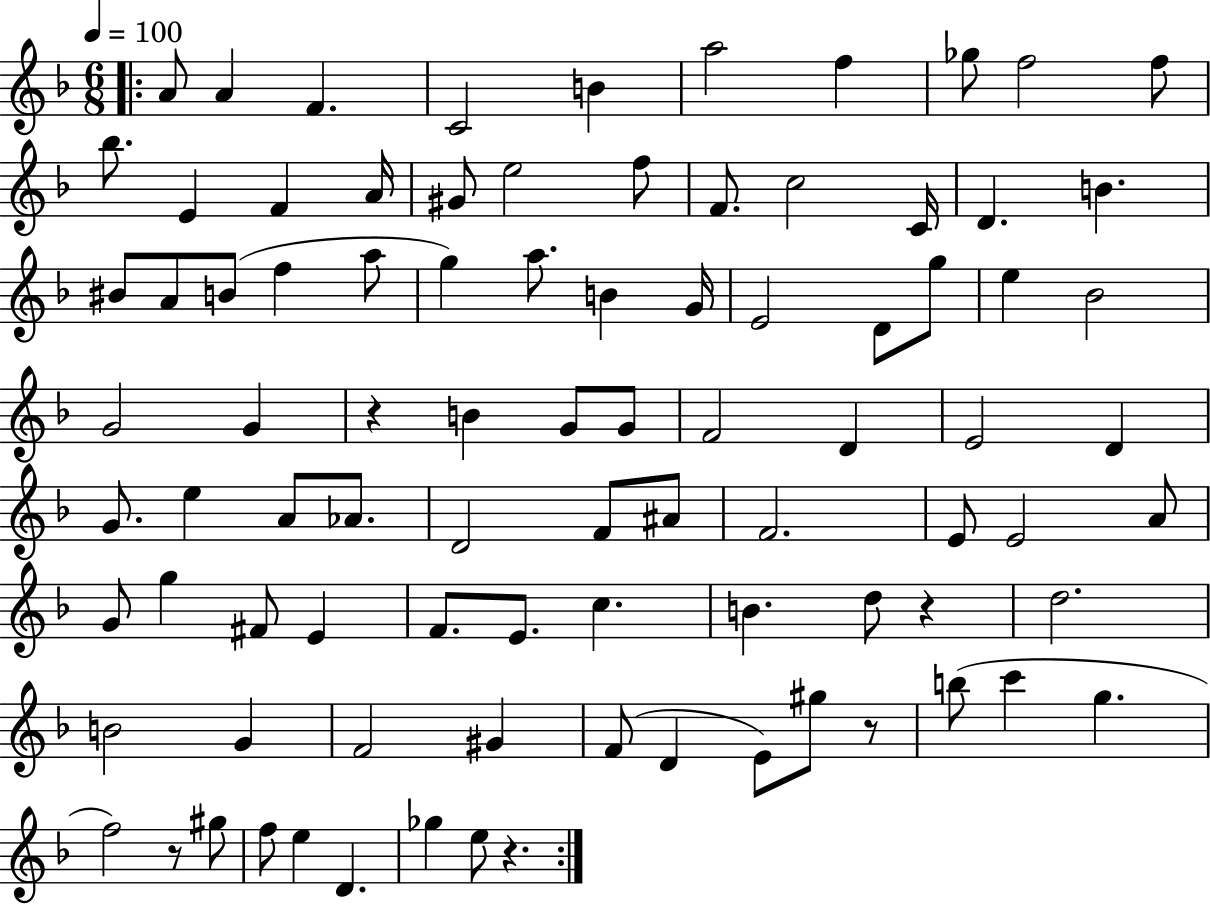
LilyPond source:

{
  \clef treble
  \numericTimeSignature
  \time 6/8
  \key f \major
  \tempo 4 = 100
  \repeat volta 2 { \bar ".|:" a'8 a'4 f'4. | c'2 b'4 | a''2 f''4 | ges''8 f''2 f''8 | \break bes''8. e'4 f'4 a'16 | gis'8 e''2 f''8 | f'8. c''2 c'16 | d'4. b'4. | \break bis'8 a'8 b'8( f''4 a''8 | g''4) a''8. b'4 g'16 | e'2 d'8 g''8 | e''4 bes'2 | \break g'2 g'4 | r4 b'4 g'8 g'8 | f'2 d'4 | e'2 d'4 | \break g'8. e''4 a'8 aes'8. | d'2 f'8 ais'8 | f'2. | e'8 e'2 a'8 | \break g'8 g''4 fis'8 e'4 | f'8. e'8. c''4. | b'4. d''8 r4 | d''2. | \break b'2 g'4 | f'2 gis'4 | f'8( d'4 e'8) gis''8 r8 | b''8( c'''4 g''4. | \break f''2) r8 gis''8 | f''8 e''4 d'4. | ges''4 e''8 r4. | }
}